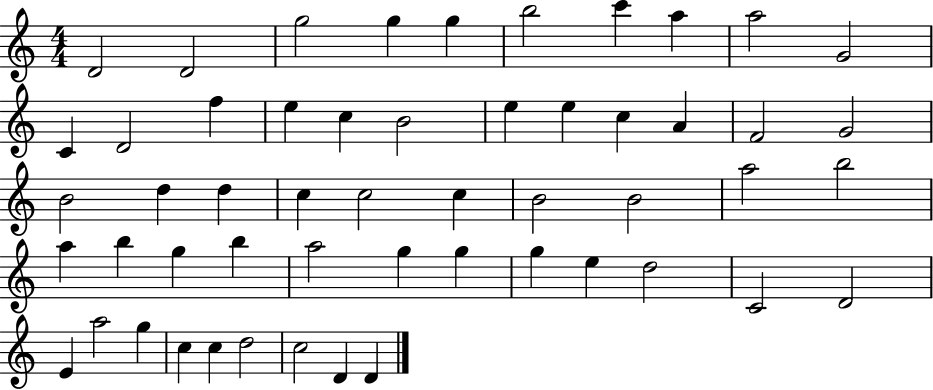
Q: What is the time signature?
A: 4/4